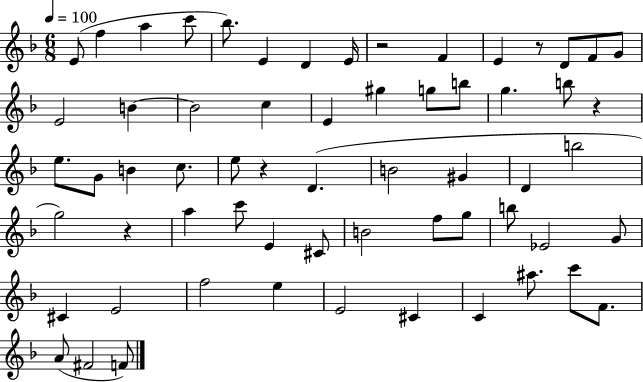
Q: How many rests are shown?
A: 5